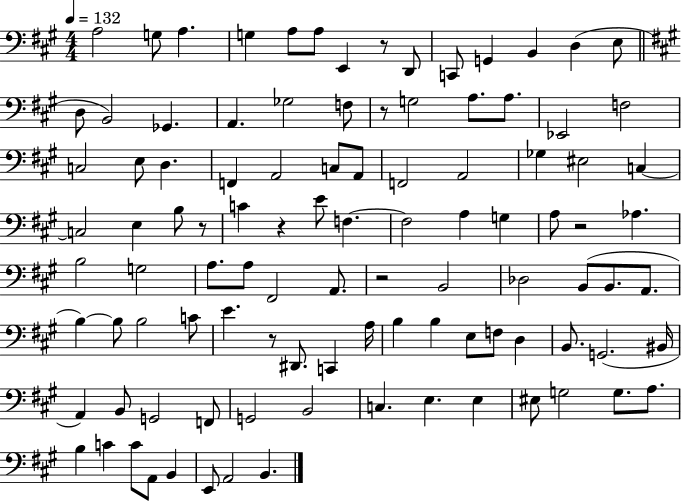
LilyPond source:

{
  \clef bass
  \numericTimeSignature
  \time 4/4
  \key a \major
  \tempo 4 = 132
  a2 g8 a4. | g4 a8 a8 e,4 r8 d,8 | c,8 g,4 b,4 d4( e8 | \bar "||" \break \key a \major d8 b,2) ges,4. | a,4. ges2 f8 | r8 g2 a8. a8. | ees,2 f2 | \break c2 e8 d4. | f,4 a,2 c8 a,8 | f,2 a,2 | ges4 eis2 c4~ | \break c2 e4 b8 r8 | c'4 r4 e'8 f4.~ | f2 a4 g4 | a8 r2 aes4. | \break b2 g2 | a8. a8 fis,2 a,8. | r2 b,2 | des2 b,8( b,8. a,8. | \break b4~) b8 b2 c'8 | e'4. r8 dis,8. c,4 a16 | b4 b4 e8 f8 d4 | b,8. g,2.( bis,16 | \break a,4) b,8 g,2 f,8 | g,2 b,2 | c4. e4. e4 | eis8 g2 g8. a8. | \break b4 c'4 c'8 a,8 b,4 | e,8 a,2 b,4. | \bar "|."
}